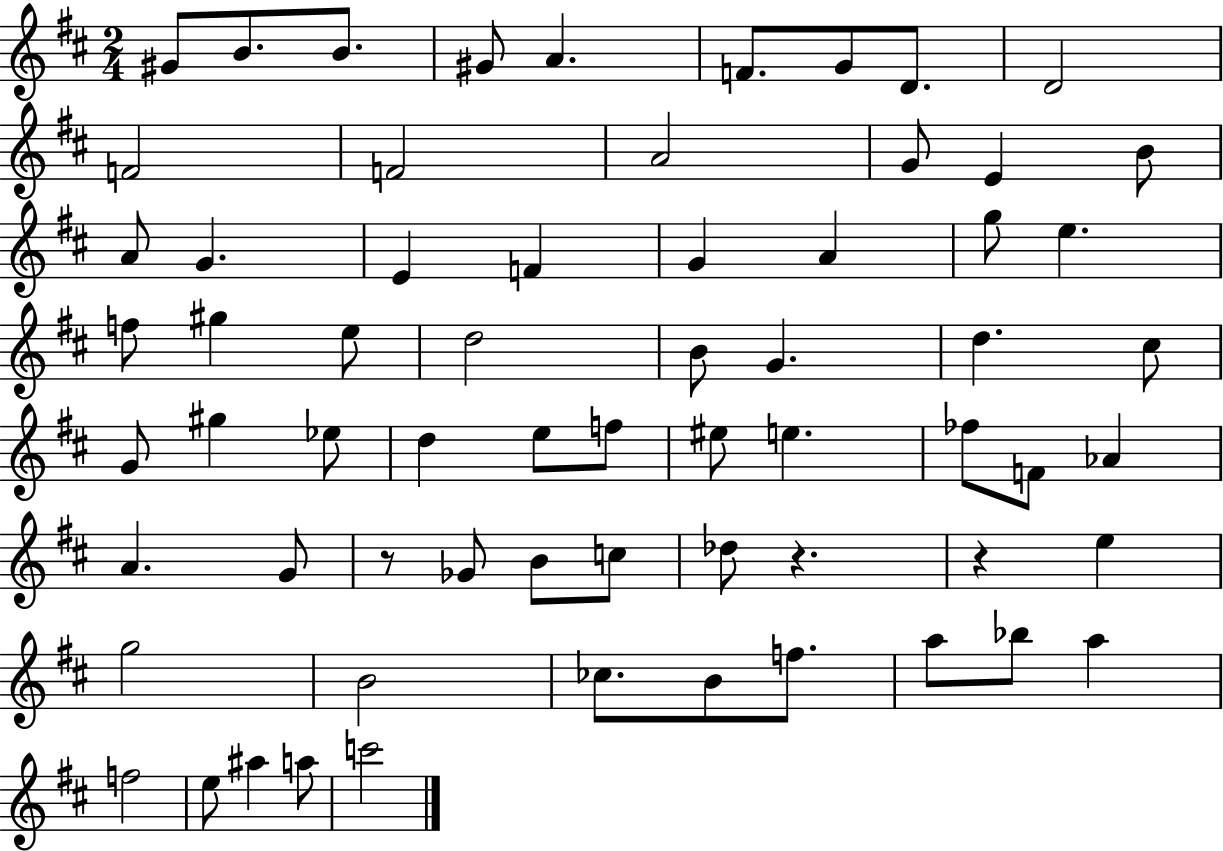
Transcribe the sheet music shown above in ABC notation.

X:1
T:
M:2/4
L:1/8
K:D
^G B3/2 B3/2 | ^G A3 | =F3/2 G D3/2 | D4 |
=F4 | =F4 | A4 | G E2 B |
A G3 | E2 =F2 | G2 A2 | g e3 |
=f ^g2 e | d4 | B G3 | d3 c |
G ^g2 _e | d2 e =f | ^e =e3 | _f =F _A2 |
A3 G | z _G B =c | _d z3 | z2 e2 |
g4 | B4 | _c3/2 B =f3/2 | a _b a2 |
=f4 | e ^a2 =a | =c'4 |]